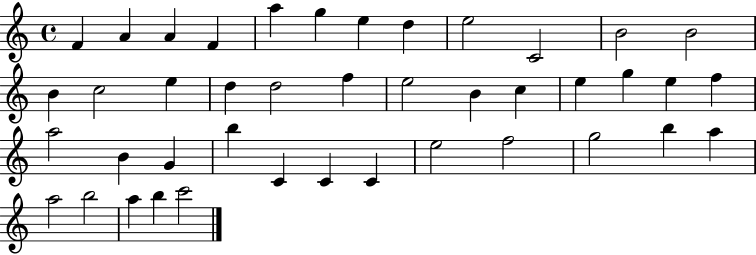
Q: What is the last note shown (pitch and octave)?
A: C6